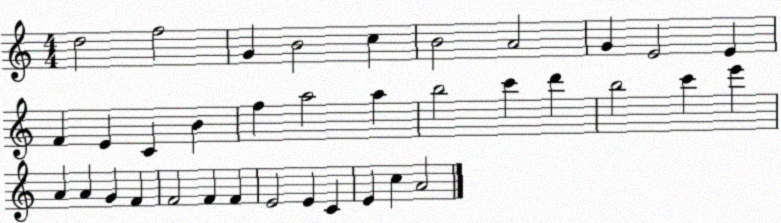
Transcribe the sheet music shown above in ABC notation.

X:1
T:
M:4/4
L:1/8
K:C
d4 f4 | G2 B4 c2 | B4 A4 | G2 E4 E2 |
F2 E2 C2 B2 | f2 a4 a2 | b4 c'2 d'2 | b4 c'2 e'2 |
A2 A2 G2 F2 | F4 F2 F2 | E4 E2 C2 | E2 c2 A4 |]